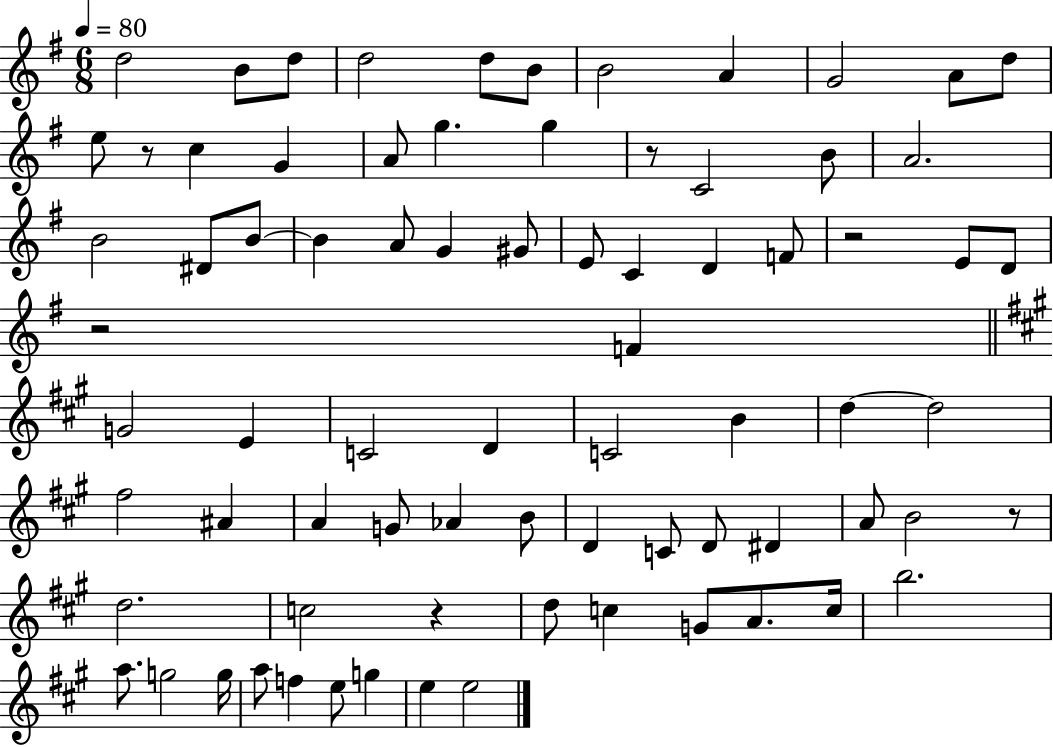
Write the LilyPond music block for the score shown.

{
  \clef treble
  \numericTimeSignature
  \time 6/8
  \key g \major
  \tempo 4 = 80
  d''2 b'8 d''8 | d''2 d''8 b'8 | b'2 a'4 | g'2 a'8 d''8 | \break e''8 r8 c''4 g'4 | a'8 g''4. g''4 | r8 c'2 b'8 | a'2. | \break b'2 dis'8 b'8~ | b'4 a'8 g'4 gis'8 | e'8 c'4 d'4 f'8 | r2 e'8 d'8 | \break r2 f'4 | \bar "||" \break \key a \major g'2 e'4 | c'2 d'4 | c'2 b'4 | d''4~ d''2 | \break fis''2 ais'4 | a'4 g'8 aes'4 b'8 | d'4 c'8 d'8 dis'4 | a'8 b'2 r8 | \break d''2. | c''2 r4 | d''8 c''4 g'8 a'8. c''16 | b''2. | \break a''8. g''2 g''16 | a''8 f''4 e''8 g''4 | e''4 e''2 | \bar "|."
}